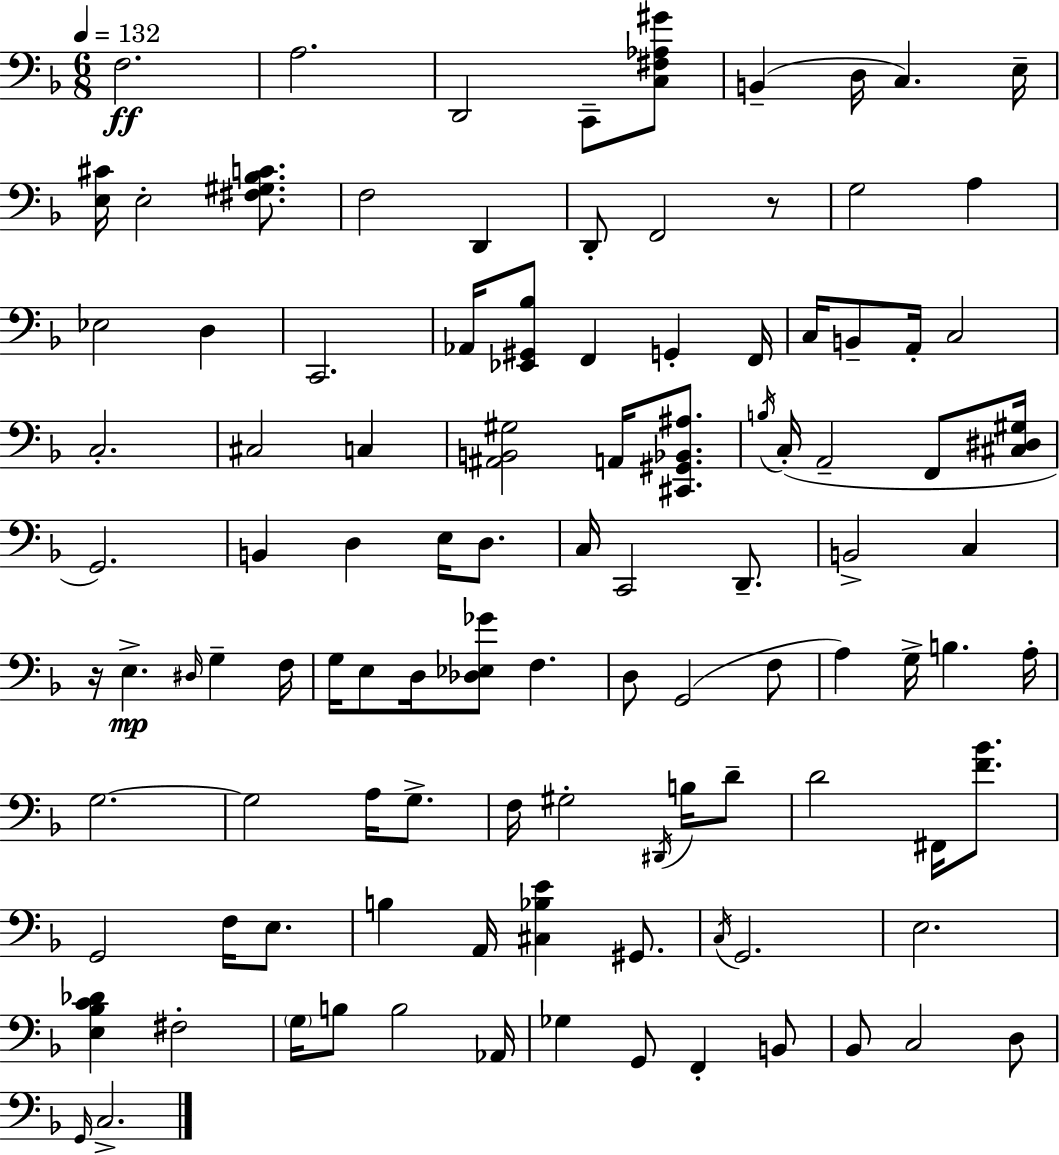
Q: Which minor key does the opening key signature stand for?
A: D minor